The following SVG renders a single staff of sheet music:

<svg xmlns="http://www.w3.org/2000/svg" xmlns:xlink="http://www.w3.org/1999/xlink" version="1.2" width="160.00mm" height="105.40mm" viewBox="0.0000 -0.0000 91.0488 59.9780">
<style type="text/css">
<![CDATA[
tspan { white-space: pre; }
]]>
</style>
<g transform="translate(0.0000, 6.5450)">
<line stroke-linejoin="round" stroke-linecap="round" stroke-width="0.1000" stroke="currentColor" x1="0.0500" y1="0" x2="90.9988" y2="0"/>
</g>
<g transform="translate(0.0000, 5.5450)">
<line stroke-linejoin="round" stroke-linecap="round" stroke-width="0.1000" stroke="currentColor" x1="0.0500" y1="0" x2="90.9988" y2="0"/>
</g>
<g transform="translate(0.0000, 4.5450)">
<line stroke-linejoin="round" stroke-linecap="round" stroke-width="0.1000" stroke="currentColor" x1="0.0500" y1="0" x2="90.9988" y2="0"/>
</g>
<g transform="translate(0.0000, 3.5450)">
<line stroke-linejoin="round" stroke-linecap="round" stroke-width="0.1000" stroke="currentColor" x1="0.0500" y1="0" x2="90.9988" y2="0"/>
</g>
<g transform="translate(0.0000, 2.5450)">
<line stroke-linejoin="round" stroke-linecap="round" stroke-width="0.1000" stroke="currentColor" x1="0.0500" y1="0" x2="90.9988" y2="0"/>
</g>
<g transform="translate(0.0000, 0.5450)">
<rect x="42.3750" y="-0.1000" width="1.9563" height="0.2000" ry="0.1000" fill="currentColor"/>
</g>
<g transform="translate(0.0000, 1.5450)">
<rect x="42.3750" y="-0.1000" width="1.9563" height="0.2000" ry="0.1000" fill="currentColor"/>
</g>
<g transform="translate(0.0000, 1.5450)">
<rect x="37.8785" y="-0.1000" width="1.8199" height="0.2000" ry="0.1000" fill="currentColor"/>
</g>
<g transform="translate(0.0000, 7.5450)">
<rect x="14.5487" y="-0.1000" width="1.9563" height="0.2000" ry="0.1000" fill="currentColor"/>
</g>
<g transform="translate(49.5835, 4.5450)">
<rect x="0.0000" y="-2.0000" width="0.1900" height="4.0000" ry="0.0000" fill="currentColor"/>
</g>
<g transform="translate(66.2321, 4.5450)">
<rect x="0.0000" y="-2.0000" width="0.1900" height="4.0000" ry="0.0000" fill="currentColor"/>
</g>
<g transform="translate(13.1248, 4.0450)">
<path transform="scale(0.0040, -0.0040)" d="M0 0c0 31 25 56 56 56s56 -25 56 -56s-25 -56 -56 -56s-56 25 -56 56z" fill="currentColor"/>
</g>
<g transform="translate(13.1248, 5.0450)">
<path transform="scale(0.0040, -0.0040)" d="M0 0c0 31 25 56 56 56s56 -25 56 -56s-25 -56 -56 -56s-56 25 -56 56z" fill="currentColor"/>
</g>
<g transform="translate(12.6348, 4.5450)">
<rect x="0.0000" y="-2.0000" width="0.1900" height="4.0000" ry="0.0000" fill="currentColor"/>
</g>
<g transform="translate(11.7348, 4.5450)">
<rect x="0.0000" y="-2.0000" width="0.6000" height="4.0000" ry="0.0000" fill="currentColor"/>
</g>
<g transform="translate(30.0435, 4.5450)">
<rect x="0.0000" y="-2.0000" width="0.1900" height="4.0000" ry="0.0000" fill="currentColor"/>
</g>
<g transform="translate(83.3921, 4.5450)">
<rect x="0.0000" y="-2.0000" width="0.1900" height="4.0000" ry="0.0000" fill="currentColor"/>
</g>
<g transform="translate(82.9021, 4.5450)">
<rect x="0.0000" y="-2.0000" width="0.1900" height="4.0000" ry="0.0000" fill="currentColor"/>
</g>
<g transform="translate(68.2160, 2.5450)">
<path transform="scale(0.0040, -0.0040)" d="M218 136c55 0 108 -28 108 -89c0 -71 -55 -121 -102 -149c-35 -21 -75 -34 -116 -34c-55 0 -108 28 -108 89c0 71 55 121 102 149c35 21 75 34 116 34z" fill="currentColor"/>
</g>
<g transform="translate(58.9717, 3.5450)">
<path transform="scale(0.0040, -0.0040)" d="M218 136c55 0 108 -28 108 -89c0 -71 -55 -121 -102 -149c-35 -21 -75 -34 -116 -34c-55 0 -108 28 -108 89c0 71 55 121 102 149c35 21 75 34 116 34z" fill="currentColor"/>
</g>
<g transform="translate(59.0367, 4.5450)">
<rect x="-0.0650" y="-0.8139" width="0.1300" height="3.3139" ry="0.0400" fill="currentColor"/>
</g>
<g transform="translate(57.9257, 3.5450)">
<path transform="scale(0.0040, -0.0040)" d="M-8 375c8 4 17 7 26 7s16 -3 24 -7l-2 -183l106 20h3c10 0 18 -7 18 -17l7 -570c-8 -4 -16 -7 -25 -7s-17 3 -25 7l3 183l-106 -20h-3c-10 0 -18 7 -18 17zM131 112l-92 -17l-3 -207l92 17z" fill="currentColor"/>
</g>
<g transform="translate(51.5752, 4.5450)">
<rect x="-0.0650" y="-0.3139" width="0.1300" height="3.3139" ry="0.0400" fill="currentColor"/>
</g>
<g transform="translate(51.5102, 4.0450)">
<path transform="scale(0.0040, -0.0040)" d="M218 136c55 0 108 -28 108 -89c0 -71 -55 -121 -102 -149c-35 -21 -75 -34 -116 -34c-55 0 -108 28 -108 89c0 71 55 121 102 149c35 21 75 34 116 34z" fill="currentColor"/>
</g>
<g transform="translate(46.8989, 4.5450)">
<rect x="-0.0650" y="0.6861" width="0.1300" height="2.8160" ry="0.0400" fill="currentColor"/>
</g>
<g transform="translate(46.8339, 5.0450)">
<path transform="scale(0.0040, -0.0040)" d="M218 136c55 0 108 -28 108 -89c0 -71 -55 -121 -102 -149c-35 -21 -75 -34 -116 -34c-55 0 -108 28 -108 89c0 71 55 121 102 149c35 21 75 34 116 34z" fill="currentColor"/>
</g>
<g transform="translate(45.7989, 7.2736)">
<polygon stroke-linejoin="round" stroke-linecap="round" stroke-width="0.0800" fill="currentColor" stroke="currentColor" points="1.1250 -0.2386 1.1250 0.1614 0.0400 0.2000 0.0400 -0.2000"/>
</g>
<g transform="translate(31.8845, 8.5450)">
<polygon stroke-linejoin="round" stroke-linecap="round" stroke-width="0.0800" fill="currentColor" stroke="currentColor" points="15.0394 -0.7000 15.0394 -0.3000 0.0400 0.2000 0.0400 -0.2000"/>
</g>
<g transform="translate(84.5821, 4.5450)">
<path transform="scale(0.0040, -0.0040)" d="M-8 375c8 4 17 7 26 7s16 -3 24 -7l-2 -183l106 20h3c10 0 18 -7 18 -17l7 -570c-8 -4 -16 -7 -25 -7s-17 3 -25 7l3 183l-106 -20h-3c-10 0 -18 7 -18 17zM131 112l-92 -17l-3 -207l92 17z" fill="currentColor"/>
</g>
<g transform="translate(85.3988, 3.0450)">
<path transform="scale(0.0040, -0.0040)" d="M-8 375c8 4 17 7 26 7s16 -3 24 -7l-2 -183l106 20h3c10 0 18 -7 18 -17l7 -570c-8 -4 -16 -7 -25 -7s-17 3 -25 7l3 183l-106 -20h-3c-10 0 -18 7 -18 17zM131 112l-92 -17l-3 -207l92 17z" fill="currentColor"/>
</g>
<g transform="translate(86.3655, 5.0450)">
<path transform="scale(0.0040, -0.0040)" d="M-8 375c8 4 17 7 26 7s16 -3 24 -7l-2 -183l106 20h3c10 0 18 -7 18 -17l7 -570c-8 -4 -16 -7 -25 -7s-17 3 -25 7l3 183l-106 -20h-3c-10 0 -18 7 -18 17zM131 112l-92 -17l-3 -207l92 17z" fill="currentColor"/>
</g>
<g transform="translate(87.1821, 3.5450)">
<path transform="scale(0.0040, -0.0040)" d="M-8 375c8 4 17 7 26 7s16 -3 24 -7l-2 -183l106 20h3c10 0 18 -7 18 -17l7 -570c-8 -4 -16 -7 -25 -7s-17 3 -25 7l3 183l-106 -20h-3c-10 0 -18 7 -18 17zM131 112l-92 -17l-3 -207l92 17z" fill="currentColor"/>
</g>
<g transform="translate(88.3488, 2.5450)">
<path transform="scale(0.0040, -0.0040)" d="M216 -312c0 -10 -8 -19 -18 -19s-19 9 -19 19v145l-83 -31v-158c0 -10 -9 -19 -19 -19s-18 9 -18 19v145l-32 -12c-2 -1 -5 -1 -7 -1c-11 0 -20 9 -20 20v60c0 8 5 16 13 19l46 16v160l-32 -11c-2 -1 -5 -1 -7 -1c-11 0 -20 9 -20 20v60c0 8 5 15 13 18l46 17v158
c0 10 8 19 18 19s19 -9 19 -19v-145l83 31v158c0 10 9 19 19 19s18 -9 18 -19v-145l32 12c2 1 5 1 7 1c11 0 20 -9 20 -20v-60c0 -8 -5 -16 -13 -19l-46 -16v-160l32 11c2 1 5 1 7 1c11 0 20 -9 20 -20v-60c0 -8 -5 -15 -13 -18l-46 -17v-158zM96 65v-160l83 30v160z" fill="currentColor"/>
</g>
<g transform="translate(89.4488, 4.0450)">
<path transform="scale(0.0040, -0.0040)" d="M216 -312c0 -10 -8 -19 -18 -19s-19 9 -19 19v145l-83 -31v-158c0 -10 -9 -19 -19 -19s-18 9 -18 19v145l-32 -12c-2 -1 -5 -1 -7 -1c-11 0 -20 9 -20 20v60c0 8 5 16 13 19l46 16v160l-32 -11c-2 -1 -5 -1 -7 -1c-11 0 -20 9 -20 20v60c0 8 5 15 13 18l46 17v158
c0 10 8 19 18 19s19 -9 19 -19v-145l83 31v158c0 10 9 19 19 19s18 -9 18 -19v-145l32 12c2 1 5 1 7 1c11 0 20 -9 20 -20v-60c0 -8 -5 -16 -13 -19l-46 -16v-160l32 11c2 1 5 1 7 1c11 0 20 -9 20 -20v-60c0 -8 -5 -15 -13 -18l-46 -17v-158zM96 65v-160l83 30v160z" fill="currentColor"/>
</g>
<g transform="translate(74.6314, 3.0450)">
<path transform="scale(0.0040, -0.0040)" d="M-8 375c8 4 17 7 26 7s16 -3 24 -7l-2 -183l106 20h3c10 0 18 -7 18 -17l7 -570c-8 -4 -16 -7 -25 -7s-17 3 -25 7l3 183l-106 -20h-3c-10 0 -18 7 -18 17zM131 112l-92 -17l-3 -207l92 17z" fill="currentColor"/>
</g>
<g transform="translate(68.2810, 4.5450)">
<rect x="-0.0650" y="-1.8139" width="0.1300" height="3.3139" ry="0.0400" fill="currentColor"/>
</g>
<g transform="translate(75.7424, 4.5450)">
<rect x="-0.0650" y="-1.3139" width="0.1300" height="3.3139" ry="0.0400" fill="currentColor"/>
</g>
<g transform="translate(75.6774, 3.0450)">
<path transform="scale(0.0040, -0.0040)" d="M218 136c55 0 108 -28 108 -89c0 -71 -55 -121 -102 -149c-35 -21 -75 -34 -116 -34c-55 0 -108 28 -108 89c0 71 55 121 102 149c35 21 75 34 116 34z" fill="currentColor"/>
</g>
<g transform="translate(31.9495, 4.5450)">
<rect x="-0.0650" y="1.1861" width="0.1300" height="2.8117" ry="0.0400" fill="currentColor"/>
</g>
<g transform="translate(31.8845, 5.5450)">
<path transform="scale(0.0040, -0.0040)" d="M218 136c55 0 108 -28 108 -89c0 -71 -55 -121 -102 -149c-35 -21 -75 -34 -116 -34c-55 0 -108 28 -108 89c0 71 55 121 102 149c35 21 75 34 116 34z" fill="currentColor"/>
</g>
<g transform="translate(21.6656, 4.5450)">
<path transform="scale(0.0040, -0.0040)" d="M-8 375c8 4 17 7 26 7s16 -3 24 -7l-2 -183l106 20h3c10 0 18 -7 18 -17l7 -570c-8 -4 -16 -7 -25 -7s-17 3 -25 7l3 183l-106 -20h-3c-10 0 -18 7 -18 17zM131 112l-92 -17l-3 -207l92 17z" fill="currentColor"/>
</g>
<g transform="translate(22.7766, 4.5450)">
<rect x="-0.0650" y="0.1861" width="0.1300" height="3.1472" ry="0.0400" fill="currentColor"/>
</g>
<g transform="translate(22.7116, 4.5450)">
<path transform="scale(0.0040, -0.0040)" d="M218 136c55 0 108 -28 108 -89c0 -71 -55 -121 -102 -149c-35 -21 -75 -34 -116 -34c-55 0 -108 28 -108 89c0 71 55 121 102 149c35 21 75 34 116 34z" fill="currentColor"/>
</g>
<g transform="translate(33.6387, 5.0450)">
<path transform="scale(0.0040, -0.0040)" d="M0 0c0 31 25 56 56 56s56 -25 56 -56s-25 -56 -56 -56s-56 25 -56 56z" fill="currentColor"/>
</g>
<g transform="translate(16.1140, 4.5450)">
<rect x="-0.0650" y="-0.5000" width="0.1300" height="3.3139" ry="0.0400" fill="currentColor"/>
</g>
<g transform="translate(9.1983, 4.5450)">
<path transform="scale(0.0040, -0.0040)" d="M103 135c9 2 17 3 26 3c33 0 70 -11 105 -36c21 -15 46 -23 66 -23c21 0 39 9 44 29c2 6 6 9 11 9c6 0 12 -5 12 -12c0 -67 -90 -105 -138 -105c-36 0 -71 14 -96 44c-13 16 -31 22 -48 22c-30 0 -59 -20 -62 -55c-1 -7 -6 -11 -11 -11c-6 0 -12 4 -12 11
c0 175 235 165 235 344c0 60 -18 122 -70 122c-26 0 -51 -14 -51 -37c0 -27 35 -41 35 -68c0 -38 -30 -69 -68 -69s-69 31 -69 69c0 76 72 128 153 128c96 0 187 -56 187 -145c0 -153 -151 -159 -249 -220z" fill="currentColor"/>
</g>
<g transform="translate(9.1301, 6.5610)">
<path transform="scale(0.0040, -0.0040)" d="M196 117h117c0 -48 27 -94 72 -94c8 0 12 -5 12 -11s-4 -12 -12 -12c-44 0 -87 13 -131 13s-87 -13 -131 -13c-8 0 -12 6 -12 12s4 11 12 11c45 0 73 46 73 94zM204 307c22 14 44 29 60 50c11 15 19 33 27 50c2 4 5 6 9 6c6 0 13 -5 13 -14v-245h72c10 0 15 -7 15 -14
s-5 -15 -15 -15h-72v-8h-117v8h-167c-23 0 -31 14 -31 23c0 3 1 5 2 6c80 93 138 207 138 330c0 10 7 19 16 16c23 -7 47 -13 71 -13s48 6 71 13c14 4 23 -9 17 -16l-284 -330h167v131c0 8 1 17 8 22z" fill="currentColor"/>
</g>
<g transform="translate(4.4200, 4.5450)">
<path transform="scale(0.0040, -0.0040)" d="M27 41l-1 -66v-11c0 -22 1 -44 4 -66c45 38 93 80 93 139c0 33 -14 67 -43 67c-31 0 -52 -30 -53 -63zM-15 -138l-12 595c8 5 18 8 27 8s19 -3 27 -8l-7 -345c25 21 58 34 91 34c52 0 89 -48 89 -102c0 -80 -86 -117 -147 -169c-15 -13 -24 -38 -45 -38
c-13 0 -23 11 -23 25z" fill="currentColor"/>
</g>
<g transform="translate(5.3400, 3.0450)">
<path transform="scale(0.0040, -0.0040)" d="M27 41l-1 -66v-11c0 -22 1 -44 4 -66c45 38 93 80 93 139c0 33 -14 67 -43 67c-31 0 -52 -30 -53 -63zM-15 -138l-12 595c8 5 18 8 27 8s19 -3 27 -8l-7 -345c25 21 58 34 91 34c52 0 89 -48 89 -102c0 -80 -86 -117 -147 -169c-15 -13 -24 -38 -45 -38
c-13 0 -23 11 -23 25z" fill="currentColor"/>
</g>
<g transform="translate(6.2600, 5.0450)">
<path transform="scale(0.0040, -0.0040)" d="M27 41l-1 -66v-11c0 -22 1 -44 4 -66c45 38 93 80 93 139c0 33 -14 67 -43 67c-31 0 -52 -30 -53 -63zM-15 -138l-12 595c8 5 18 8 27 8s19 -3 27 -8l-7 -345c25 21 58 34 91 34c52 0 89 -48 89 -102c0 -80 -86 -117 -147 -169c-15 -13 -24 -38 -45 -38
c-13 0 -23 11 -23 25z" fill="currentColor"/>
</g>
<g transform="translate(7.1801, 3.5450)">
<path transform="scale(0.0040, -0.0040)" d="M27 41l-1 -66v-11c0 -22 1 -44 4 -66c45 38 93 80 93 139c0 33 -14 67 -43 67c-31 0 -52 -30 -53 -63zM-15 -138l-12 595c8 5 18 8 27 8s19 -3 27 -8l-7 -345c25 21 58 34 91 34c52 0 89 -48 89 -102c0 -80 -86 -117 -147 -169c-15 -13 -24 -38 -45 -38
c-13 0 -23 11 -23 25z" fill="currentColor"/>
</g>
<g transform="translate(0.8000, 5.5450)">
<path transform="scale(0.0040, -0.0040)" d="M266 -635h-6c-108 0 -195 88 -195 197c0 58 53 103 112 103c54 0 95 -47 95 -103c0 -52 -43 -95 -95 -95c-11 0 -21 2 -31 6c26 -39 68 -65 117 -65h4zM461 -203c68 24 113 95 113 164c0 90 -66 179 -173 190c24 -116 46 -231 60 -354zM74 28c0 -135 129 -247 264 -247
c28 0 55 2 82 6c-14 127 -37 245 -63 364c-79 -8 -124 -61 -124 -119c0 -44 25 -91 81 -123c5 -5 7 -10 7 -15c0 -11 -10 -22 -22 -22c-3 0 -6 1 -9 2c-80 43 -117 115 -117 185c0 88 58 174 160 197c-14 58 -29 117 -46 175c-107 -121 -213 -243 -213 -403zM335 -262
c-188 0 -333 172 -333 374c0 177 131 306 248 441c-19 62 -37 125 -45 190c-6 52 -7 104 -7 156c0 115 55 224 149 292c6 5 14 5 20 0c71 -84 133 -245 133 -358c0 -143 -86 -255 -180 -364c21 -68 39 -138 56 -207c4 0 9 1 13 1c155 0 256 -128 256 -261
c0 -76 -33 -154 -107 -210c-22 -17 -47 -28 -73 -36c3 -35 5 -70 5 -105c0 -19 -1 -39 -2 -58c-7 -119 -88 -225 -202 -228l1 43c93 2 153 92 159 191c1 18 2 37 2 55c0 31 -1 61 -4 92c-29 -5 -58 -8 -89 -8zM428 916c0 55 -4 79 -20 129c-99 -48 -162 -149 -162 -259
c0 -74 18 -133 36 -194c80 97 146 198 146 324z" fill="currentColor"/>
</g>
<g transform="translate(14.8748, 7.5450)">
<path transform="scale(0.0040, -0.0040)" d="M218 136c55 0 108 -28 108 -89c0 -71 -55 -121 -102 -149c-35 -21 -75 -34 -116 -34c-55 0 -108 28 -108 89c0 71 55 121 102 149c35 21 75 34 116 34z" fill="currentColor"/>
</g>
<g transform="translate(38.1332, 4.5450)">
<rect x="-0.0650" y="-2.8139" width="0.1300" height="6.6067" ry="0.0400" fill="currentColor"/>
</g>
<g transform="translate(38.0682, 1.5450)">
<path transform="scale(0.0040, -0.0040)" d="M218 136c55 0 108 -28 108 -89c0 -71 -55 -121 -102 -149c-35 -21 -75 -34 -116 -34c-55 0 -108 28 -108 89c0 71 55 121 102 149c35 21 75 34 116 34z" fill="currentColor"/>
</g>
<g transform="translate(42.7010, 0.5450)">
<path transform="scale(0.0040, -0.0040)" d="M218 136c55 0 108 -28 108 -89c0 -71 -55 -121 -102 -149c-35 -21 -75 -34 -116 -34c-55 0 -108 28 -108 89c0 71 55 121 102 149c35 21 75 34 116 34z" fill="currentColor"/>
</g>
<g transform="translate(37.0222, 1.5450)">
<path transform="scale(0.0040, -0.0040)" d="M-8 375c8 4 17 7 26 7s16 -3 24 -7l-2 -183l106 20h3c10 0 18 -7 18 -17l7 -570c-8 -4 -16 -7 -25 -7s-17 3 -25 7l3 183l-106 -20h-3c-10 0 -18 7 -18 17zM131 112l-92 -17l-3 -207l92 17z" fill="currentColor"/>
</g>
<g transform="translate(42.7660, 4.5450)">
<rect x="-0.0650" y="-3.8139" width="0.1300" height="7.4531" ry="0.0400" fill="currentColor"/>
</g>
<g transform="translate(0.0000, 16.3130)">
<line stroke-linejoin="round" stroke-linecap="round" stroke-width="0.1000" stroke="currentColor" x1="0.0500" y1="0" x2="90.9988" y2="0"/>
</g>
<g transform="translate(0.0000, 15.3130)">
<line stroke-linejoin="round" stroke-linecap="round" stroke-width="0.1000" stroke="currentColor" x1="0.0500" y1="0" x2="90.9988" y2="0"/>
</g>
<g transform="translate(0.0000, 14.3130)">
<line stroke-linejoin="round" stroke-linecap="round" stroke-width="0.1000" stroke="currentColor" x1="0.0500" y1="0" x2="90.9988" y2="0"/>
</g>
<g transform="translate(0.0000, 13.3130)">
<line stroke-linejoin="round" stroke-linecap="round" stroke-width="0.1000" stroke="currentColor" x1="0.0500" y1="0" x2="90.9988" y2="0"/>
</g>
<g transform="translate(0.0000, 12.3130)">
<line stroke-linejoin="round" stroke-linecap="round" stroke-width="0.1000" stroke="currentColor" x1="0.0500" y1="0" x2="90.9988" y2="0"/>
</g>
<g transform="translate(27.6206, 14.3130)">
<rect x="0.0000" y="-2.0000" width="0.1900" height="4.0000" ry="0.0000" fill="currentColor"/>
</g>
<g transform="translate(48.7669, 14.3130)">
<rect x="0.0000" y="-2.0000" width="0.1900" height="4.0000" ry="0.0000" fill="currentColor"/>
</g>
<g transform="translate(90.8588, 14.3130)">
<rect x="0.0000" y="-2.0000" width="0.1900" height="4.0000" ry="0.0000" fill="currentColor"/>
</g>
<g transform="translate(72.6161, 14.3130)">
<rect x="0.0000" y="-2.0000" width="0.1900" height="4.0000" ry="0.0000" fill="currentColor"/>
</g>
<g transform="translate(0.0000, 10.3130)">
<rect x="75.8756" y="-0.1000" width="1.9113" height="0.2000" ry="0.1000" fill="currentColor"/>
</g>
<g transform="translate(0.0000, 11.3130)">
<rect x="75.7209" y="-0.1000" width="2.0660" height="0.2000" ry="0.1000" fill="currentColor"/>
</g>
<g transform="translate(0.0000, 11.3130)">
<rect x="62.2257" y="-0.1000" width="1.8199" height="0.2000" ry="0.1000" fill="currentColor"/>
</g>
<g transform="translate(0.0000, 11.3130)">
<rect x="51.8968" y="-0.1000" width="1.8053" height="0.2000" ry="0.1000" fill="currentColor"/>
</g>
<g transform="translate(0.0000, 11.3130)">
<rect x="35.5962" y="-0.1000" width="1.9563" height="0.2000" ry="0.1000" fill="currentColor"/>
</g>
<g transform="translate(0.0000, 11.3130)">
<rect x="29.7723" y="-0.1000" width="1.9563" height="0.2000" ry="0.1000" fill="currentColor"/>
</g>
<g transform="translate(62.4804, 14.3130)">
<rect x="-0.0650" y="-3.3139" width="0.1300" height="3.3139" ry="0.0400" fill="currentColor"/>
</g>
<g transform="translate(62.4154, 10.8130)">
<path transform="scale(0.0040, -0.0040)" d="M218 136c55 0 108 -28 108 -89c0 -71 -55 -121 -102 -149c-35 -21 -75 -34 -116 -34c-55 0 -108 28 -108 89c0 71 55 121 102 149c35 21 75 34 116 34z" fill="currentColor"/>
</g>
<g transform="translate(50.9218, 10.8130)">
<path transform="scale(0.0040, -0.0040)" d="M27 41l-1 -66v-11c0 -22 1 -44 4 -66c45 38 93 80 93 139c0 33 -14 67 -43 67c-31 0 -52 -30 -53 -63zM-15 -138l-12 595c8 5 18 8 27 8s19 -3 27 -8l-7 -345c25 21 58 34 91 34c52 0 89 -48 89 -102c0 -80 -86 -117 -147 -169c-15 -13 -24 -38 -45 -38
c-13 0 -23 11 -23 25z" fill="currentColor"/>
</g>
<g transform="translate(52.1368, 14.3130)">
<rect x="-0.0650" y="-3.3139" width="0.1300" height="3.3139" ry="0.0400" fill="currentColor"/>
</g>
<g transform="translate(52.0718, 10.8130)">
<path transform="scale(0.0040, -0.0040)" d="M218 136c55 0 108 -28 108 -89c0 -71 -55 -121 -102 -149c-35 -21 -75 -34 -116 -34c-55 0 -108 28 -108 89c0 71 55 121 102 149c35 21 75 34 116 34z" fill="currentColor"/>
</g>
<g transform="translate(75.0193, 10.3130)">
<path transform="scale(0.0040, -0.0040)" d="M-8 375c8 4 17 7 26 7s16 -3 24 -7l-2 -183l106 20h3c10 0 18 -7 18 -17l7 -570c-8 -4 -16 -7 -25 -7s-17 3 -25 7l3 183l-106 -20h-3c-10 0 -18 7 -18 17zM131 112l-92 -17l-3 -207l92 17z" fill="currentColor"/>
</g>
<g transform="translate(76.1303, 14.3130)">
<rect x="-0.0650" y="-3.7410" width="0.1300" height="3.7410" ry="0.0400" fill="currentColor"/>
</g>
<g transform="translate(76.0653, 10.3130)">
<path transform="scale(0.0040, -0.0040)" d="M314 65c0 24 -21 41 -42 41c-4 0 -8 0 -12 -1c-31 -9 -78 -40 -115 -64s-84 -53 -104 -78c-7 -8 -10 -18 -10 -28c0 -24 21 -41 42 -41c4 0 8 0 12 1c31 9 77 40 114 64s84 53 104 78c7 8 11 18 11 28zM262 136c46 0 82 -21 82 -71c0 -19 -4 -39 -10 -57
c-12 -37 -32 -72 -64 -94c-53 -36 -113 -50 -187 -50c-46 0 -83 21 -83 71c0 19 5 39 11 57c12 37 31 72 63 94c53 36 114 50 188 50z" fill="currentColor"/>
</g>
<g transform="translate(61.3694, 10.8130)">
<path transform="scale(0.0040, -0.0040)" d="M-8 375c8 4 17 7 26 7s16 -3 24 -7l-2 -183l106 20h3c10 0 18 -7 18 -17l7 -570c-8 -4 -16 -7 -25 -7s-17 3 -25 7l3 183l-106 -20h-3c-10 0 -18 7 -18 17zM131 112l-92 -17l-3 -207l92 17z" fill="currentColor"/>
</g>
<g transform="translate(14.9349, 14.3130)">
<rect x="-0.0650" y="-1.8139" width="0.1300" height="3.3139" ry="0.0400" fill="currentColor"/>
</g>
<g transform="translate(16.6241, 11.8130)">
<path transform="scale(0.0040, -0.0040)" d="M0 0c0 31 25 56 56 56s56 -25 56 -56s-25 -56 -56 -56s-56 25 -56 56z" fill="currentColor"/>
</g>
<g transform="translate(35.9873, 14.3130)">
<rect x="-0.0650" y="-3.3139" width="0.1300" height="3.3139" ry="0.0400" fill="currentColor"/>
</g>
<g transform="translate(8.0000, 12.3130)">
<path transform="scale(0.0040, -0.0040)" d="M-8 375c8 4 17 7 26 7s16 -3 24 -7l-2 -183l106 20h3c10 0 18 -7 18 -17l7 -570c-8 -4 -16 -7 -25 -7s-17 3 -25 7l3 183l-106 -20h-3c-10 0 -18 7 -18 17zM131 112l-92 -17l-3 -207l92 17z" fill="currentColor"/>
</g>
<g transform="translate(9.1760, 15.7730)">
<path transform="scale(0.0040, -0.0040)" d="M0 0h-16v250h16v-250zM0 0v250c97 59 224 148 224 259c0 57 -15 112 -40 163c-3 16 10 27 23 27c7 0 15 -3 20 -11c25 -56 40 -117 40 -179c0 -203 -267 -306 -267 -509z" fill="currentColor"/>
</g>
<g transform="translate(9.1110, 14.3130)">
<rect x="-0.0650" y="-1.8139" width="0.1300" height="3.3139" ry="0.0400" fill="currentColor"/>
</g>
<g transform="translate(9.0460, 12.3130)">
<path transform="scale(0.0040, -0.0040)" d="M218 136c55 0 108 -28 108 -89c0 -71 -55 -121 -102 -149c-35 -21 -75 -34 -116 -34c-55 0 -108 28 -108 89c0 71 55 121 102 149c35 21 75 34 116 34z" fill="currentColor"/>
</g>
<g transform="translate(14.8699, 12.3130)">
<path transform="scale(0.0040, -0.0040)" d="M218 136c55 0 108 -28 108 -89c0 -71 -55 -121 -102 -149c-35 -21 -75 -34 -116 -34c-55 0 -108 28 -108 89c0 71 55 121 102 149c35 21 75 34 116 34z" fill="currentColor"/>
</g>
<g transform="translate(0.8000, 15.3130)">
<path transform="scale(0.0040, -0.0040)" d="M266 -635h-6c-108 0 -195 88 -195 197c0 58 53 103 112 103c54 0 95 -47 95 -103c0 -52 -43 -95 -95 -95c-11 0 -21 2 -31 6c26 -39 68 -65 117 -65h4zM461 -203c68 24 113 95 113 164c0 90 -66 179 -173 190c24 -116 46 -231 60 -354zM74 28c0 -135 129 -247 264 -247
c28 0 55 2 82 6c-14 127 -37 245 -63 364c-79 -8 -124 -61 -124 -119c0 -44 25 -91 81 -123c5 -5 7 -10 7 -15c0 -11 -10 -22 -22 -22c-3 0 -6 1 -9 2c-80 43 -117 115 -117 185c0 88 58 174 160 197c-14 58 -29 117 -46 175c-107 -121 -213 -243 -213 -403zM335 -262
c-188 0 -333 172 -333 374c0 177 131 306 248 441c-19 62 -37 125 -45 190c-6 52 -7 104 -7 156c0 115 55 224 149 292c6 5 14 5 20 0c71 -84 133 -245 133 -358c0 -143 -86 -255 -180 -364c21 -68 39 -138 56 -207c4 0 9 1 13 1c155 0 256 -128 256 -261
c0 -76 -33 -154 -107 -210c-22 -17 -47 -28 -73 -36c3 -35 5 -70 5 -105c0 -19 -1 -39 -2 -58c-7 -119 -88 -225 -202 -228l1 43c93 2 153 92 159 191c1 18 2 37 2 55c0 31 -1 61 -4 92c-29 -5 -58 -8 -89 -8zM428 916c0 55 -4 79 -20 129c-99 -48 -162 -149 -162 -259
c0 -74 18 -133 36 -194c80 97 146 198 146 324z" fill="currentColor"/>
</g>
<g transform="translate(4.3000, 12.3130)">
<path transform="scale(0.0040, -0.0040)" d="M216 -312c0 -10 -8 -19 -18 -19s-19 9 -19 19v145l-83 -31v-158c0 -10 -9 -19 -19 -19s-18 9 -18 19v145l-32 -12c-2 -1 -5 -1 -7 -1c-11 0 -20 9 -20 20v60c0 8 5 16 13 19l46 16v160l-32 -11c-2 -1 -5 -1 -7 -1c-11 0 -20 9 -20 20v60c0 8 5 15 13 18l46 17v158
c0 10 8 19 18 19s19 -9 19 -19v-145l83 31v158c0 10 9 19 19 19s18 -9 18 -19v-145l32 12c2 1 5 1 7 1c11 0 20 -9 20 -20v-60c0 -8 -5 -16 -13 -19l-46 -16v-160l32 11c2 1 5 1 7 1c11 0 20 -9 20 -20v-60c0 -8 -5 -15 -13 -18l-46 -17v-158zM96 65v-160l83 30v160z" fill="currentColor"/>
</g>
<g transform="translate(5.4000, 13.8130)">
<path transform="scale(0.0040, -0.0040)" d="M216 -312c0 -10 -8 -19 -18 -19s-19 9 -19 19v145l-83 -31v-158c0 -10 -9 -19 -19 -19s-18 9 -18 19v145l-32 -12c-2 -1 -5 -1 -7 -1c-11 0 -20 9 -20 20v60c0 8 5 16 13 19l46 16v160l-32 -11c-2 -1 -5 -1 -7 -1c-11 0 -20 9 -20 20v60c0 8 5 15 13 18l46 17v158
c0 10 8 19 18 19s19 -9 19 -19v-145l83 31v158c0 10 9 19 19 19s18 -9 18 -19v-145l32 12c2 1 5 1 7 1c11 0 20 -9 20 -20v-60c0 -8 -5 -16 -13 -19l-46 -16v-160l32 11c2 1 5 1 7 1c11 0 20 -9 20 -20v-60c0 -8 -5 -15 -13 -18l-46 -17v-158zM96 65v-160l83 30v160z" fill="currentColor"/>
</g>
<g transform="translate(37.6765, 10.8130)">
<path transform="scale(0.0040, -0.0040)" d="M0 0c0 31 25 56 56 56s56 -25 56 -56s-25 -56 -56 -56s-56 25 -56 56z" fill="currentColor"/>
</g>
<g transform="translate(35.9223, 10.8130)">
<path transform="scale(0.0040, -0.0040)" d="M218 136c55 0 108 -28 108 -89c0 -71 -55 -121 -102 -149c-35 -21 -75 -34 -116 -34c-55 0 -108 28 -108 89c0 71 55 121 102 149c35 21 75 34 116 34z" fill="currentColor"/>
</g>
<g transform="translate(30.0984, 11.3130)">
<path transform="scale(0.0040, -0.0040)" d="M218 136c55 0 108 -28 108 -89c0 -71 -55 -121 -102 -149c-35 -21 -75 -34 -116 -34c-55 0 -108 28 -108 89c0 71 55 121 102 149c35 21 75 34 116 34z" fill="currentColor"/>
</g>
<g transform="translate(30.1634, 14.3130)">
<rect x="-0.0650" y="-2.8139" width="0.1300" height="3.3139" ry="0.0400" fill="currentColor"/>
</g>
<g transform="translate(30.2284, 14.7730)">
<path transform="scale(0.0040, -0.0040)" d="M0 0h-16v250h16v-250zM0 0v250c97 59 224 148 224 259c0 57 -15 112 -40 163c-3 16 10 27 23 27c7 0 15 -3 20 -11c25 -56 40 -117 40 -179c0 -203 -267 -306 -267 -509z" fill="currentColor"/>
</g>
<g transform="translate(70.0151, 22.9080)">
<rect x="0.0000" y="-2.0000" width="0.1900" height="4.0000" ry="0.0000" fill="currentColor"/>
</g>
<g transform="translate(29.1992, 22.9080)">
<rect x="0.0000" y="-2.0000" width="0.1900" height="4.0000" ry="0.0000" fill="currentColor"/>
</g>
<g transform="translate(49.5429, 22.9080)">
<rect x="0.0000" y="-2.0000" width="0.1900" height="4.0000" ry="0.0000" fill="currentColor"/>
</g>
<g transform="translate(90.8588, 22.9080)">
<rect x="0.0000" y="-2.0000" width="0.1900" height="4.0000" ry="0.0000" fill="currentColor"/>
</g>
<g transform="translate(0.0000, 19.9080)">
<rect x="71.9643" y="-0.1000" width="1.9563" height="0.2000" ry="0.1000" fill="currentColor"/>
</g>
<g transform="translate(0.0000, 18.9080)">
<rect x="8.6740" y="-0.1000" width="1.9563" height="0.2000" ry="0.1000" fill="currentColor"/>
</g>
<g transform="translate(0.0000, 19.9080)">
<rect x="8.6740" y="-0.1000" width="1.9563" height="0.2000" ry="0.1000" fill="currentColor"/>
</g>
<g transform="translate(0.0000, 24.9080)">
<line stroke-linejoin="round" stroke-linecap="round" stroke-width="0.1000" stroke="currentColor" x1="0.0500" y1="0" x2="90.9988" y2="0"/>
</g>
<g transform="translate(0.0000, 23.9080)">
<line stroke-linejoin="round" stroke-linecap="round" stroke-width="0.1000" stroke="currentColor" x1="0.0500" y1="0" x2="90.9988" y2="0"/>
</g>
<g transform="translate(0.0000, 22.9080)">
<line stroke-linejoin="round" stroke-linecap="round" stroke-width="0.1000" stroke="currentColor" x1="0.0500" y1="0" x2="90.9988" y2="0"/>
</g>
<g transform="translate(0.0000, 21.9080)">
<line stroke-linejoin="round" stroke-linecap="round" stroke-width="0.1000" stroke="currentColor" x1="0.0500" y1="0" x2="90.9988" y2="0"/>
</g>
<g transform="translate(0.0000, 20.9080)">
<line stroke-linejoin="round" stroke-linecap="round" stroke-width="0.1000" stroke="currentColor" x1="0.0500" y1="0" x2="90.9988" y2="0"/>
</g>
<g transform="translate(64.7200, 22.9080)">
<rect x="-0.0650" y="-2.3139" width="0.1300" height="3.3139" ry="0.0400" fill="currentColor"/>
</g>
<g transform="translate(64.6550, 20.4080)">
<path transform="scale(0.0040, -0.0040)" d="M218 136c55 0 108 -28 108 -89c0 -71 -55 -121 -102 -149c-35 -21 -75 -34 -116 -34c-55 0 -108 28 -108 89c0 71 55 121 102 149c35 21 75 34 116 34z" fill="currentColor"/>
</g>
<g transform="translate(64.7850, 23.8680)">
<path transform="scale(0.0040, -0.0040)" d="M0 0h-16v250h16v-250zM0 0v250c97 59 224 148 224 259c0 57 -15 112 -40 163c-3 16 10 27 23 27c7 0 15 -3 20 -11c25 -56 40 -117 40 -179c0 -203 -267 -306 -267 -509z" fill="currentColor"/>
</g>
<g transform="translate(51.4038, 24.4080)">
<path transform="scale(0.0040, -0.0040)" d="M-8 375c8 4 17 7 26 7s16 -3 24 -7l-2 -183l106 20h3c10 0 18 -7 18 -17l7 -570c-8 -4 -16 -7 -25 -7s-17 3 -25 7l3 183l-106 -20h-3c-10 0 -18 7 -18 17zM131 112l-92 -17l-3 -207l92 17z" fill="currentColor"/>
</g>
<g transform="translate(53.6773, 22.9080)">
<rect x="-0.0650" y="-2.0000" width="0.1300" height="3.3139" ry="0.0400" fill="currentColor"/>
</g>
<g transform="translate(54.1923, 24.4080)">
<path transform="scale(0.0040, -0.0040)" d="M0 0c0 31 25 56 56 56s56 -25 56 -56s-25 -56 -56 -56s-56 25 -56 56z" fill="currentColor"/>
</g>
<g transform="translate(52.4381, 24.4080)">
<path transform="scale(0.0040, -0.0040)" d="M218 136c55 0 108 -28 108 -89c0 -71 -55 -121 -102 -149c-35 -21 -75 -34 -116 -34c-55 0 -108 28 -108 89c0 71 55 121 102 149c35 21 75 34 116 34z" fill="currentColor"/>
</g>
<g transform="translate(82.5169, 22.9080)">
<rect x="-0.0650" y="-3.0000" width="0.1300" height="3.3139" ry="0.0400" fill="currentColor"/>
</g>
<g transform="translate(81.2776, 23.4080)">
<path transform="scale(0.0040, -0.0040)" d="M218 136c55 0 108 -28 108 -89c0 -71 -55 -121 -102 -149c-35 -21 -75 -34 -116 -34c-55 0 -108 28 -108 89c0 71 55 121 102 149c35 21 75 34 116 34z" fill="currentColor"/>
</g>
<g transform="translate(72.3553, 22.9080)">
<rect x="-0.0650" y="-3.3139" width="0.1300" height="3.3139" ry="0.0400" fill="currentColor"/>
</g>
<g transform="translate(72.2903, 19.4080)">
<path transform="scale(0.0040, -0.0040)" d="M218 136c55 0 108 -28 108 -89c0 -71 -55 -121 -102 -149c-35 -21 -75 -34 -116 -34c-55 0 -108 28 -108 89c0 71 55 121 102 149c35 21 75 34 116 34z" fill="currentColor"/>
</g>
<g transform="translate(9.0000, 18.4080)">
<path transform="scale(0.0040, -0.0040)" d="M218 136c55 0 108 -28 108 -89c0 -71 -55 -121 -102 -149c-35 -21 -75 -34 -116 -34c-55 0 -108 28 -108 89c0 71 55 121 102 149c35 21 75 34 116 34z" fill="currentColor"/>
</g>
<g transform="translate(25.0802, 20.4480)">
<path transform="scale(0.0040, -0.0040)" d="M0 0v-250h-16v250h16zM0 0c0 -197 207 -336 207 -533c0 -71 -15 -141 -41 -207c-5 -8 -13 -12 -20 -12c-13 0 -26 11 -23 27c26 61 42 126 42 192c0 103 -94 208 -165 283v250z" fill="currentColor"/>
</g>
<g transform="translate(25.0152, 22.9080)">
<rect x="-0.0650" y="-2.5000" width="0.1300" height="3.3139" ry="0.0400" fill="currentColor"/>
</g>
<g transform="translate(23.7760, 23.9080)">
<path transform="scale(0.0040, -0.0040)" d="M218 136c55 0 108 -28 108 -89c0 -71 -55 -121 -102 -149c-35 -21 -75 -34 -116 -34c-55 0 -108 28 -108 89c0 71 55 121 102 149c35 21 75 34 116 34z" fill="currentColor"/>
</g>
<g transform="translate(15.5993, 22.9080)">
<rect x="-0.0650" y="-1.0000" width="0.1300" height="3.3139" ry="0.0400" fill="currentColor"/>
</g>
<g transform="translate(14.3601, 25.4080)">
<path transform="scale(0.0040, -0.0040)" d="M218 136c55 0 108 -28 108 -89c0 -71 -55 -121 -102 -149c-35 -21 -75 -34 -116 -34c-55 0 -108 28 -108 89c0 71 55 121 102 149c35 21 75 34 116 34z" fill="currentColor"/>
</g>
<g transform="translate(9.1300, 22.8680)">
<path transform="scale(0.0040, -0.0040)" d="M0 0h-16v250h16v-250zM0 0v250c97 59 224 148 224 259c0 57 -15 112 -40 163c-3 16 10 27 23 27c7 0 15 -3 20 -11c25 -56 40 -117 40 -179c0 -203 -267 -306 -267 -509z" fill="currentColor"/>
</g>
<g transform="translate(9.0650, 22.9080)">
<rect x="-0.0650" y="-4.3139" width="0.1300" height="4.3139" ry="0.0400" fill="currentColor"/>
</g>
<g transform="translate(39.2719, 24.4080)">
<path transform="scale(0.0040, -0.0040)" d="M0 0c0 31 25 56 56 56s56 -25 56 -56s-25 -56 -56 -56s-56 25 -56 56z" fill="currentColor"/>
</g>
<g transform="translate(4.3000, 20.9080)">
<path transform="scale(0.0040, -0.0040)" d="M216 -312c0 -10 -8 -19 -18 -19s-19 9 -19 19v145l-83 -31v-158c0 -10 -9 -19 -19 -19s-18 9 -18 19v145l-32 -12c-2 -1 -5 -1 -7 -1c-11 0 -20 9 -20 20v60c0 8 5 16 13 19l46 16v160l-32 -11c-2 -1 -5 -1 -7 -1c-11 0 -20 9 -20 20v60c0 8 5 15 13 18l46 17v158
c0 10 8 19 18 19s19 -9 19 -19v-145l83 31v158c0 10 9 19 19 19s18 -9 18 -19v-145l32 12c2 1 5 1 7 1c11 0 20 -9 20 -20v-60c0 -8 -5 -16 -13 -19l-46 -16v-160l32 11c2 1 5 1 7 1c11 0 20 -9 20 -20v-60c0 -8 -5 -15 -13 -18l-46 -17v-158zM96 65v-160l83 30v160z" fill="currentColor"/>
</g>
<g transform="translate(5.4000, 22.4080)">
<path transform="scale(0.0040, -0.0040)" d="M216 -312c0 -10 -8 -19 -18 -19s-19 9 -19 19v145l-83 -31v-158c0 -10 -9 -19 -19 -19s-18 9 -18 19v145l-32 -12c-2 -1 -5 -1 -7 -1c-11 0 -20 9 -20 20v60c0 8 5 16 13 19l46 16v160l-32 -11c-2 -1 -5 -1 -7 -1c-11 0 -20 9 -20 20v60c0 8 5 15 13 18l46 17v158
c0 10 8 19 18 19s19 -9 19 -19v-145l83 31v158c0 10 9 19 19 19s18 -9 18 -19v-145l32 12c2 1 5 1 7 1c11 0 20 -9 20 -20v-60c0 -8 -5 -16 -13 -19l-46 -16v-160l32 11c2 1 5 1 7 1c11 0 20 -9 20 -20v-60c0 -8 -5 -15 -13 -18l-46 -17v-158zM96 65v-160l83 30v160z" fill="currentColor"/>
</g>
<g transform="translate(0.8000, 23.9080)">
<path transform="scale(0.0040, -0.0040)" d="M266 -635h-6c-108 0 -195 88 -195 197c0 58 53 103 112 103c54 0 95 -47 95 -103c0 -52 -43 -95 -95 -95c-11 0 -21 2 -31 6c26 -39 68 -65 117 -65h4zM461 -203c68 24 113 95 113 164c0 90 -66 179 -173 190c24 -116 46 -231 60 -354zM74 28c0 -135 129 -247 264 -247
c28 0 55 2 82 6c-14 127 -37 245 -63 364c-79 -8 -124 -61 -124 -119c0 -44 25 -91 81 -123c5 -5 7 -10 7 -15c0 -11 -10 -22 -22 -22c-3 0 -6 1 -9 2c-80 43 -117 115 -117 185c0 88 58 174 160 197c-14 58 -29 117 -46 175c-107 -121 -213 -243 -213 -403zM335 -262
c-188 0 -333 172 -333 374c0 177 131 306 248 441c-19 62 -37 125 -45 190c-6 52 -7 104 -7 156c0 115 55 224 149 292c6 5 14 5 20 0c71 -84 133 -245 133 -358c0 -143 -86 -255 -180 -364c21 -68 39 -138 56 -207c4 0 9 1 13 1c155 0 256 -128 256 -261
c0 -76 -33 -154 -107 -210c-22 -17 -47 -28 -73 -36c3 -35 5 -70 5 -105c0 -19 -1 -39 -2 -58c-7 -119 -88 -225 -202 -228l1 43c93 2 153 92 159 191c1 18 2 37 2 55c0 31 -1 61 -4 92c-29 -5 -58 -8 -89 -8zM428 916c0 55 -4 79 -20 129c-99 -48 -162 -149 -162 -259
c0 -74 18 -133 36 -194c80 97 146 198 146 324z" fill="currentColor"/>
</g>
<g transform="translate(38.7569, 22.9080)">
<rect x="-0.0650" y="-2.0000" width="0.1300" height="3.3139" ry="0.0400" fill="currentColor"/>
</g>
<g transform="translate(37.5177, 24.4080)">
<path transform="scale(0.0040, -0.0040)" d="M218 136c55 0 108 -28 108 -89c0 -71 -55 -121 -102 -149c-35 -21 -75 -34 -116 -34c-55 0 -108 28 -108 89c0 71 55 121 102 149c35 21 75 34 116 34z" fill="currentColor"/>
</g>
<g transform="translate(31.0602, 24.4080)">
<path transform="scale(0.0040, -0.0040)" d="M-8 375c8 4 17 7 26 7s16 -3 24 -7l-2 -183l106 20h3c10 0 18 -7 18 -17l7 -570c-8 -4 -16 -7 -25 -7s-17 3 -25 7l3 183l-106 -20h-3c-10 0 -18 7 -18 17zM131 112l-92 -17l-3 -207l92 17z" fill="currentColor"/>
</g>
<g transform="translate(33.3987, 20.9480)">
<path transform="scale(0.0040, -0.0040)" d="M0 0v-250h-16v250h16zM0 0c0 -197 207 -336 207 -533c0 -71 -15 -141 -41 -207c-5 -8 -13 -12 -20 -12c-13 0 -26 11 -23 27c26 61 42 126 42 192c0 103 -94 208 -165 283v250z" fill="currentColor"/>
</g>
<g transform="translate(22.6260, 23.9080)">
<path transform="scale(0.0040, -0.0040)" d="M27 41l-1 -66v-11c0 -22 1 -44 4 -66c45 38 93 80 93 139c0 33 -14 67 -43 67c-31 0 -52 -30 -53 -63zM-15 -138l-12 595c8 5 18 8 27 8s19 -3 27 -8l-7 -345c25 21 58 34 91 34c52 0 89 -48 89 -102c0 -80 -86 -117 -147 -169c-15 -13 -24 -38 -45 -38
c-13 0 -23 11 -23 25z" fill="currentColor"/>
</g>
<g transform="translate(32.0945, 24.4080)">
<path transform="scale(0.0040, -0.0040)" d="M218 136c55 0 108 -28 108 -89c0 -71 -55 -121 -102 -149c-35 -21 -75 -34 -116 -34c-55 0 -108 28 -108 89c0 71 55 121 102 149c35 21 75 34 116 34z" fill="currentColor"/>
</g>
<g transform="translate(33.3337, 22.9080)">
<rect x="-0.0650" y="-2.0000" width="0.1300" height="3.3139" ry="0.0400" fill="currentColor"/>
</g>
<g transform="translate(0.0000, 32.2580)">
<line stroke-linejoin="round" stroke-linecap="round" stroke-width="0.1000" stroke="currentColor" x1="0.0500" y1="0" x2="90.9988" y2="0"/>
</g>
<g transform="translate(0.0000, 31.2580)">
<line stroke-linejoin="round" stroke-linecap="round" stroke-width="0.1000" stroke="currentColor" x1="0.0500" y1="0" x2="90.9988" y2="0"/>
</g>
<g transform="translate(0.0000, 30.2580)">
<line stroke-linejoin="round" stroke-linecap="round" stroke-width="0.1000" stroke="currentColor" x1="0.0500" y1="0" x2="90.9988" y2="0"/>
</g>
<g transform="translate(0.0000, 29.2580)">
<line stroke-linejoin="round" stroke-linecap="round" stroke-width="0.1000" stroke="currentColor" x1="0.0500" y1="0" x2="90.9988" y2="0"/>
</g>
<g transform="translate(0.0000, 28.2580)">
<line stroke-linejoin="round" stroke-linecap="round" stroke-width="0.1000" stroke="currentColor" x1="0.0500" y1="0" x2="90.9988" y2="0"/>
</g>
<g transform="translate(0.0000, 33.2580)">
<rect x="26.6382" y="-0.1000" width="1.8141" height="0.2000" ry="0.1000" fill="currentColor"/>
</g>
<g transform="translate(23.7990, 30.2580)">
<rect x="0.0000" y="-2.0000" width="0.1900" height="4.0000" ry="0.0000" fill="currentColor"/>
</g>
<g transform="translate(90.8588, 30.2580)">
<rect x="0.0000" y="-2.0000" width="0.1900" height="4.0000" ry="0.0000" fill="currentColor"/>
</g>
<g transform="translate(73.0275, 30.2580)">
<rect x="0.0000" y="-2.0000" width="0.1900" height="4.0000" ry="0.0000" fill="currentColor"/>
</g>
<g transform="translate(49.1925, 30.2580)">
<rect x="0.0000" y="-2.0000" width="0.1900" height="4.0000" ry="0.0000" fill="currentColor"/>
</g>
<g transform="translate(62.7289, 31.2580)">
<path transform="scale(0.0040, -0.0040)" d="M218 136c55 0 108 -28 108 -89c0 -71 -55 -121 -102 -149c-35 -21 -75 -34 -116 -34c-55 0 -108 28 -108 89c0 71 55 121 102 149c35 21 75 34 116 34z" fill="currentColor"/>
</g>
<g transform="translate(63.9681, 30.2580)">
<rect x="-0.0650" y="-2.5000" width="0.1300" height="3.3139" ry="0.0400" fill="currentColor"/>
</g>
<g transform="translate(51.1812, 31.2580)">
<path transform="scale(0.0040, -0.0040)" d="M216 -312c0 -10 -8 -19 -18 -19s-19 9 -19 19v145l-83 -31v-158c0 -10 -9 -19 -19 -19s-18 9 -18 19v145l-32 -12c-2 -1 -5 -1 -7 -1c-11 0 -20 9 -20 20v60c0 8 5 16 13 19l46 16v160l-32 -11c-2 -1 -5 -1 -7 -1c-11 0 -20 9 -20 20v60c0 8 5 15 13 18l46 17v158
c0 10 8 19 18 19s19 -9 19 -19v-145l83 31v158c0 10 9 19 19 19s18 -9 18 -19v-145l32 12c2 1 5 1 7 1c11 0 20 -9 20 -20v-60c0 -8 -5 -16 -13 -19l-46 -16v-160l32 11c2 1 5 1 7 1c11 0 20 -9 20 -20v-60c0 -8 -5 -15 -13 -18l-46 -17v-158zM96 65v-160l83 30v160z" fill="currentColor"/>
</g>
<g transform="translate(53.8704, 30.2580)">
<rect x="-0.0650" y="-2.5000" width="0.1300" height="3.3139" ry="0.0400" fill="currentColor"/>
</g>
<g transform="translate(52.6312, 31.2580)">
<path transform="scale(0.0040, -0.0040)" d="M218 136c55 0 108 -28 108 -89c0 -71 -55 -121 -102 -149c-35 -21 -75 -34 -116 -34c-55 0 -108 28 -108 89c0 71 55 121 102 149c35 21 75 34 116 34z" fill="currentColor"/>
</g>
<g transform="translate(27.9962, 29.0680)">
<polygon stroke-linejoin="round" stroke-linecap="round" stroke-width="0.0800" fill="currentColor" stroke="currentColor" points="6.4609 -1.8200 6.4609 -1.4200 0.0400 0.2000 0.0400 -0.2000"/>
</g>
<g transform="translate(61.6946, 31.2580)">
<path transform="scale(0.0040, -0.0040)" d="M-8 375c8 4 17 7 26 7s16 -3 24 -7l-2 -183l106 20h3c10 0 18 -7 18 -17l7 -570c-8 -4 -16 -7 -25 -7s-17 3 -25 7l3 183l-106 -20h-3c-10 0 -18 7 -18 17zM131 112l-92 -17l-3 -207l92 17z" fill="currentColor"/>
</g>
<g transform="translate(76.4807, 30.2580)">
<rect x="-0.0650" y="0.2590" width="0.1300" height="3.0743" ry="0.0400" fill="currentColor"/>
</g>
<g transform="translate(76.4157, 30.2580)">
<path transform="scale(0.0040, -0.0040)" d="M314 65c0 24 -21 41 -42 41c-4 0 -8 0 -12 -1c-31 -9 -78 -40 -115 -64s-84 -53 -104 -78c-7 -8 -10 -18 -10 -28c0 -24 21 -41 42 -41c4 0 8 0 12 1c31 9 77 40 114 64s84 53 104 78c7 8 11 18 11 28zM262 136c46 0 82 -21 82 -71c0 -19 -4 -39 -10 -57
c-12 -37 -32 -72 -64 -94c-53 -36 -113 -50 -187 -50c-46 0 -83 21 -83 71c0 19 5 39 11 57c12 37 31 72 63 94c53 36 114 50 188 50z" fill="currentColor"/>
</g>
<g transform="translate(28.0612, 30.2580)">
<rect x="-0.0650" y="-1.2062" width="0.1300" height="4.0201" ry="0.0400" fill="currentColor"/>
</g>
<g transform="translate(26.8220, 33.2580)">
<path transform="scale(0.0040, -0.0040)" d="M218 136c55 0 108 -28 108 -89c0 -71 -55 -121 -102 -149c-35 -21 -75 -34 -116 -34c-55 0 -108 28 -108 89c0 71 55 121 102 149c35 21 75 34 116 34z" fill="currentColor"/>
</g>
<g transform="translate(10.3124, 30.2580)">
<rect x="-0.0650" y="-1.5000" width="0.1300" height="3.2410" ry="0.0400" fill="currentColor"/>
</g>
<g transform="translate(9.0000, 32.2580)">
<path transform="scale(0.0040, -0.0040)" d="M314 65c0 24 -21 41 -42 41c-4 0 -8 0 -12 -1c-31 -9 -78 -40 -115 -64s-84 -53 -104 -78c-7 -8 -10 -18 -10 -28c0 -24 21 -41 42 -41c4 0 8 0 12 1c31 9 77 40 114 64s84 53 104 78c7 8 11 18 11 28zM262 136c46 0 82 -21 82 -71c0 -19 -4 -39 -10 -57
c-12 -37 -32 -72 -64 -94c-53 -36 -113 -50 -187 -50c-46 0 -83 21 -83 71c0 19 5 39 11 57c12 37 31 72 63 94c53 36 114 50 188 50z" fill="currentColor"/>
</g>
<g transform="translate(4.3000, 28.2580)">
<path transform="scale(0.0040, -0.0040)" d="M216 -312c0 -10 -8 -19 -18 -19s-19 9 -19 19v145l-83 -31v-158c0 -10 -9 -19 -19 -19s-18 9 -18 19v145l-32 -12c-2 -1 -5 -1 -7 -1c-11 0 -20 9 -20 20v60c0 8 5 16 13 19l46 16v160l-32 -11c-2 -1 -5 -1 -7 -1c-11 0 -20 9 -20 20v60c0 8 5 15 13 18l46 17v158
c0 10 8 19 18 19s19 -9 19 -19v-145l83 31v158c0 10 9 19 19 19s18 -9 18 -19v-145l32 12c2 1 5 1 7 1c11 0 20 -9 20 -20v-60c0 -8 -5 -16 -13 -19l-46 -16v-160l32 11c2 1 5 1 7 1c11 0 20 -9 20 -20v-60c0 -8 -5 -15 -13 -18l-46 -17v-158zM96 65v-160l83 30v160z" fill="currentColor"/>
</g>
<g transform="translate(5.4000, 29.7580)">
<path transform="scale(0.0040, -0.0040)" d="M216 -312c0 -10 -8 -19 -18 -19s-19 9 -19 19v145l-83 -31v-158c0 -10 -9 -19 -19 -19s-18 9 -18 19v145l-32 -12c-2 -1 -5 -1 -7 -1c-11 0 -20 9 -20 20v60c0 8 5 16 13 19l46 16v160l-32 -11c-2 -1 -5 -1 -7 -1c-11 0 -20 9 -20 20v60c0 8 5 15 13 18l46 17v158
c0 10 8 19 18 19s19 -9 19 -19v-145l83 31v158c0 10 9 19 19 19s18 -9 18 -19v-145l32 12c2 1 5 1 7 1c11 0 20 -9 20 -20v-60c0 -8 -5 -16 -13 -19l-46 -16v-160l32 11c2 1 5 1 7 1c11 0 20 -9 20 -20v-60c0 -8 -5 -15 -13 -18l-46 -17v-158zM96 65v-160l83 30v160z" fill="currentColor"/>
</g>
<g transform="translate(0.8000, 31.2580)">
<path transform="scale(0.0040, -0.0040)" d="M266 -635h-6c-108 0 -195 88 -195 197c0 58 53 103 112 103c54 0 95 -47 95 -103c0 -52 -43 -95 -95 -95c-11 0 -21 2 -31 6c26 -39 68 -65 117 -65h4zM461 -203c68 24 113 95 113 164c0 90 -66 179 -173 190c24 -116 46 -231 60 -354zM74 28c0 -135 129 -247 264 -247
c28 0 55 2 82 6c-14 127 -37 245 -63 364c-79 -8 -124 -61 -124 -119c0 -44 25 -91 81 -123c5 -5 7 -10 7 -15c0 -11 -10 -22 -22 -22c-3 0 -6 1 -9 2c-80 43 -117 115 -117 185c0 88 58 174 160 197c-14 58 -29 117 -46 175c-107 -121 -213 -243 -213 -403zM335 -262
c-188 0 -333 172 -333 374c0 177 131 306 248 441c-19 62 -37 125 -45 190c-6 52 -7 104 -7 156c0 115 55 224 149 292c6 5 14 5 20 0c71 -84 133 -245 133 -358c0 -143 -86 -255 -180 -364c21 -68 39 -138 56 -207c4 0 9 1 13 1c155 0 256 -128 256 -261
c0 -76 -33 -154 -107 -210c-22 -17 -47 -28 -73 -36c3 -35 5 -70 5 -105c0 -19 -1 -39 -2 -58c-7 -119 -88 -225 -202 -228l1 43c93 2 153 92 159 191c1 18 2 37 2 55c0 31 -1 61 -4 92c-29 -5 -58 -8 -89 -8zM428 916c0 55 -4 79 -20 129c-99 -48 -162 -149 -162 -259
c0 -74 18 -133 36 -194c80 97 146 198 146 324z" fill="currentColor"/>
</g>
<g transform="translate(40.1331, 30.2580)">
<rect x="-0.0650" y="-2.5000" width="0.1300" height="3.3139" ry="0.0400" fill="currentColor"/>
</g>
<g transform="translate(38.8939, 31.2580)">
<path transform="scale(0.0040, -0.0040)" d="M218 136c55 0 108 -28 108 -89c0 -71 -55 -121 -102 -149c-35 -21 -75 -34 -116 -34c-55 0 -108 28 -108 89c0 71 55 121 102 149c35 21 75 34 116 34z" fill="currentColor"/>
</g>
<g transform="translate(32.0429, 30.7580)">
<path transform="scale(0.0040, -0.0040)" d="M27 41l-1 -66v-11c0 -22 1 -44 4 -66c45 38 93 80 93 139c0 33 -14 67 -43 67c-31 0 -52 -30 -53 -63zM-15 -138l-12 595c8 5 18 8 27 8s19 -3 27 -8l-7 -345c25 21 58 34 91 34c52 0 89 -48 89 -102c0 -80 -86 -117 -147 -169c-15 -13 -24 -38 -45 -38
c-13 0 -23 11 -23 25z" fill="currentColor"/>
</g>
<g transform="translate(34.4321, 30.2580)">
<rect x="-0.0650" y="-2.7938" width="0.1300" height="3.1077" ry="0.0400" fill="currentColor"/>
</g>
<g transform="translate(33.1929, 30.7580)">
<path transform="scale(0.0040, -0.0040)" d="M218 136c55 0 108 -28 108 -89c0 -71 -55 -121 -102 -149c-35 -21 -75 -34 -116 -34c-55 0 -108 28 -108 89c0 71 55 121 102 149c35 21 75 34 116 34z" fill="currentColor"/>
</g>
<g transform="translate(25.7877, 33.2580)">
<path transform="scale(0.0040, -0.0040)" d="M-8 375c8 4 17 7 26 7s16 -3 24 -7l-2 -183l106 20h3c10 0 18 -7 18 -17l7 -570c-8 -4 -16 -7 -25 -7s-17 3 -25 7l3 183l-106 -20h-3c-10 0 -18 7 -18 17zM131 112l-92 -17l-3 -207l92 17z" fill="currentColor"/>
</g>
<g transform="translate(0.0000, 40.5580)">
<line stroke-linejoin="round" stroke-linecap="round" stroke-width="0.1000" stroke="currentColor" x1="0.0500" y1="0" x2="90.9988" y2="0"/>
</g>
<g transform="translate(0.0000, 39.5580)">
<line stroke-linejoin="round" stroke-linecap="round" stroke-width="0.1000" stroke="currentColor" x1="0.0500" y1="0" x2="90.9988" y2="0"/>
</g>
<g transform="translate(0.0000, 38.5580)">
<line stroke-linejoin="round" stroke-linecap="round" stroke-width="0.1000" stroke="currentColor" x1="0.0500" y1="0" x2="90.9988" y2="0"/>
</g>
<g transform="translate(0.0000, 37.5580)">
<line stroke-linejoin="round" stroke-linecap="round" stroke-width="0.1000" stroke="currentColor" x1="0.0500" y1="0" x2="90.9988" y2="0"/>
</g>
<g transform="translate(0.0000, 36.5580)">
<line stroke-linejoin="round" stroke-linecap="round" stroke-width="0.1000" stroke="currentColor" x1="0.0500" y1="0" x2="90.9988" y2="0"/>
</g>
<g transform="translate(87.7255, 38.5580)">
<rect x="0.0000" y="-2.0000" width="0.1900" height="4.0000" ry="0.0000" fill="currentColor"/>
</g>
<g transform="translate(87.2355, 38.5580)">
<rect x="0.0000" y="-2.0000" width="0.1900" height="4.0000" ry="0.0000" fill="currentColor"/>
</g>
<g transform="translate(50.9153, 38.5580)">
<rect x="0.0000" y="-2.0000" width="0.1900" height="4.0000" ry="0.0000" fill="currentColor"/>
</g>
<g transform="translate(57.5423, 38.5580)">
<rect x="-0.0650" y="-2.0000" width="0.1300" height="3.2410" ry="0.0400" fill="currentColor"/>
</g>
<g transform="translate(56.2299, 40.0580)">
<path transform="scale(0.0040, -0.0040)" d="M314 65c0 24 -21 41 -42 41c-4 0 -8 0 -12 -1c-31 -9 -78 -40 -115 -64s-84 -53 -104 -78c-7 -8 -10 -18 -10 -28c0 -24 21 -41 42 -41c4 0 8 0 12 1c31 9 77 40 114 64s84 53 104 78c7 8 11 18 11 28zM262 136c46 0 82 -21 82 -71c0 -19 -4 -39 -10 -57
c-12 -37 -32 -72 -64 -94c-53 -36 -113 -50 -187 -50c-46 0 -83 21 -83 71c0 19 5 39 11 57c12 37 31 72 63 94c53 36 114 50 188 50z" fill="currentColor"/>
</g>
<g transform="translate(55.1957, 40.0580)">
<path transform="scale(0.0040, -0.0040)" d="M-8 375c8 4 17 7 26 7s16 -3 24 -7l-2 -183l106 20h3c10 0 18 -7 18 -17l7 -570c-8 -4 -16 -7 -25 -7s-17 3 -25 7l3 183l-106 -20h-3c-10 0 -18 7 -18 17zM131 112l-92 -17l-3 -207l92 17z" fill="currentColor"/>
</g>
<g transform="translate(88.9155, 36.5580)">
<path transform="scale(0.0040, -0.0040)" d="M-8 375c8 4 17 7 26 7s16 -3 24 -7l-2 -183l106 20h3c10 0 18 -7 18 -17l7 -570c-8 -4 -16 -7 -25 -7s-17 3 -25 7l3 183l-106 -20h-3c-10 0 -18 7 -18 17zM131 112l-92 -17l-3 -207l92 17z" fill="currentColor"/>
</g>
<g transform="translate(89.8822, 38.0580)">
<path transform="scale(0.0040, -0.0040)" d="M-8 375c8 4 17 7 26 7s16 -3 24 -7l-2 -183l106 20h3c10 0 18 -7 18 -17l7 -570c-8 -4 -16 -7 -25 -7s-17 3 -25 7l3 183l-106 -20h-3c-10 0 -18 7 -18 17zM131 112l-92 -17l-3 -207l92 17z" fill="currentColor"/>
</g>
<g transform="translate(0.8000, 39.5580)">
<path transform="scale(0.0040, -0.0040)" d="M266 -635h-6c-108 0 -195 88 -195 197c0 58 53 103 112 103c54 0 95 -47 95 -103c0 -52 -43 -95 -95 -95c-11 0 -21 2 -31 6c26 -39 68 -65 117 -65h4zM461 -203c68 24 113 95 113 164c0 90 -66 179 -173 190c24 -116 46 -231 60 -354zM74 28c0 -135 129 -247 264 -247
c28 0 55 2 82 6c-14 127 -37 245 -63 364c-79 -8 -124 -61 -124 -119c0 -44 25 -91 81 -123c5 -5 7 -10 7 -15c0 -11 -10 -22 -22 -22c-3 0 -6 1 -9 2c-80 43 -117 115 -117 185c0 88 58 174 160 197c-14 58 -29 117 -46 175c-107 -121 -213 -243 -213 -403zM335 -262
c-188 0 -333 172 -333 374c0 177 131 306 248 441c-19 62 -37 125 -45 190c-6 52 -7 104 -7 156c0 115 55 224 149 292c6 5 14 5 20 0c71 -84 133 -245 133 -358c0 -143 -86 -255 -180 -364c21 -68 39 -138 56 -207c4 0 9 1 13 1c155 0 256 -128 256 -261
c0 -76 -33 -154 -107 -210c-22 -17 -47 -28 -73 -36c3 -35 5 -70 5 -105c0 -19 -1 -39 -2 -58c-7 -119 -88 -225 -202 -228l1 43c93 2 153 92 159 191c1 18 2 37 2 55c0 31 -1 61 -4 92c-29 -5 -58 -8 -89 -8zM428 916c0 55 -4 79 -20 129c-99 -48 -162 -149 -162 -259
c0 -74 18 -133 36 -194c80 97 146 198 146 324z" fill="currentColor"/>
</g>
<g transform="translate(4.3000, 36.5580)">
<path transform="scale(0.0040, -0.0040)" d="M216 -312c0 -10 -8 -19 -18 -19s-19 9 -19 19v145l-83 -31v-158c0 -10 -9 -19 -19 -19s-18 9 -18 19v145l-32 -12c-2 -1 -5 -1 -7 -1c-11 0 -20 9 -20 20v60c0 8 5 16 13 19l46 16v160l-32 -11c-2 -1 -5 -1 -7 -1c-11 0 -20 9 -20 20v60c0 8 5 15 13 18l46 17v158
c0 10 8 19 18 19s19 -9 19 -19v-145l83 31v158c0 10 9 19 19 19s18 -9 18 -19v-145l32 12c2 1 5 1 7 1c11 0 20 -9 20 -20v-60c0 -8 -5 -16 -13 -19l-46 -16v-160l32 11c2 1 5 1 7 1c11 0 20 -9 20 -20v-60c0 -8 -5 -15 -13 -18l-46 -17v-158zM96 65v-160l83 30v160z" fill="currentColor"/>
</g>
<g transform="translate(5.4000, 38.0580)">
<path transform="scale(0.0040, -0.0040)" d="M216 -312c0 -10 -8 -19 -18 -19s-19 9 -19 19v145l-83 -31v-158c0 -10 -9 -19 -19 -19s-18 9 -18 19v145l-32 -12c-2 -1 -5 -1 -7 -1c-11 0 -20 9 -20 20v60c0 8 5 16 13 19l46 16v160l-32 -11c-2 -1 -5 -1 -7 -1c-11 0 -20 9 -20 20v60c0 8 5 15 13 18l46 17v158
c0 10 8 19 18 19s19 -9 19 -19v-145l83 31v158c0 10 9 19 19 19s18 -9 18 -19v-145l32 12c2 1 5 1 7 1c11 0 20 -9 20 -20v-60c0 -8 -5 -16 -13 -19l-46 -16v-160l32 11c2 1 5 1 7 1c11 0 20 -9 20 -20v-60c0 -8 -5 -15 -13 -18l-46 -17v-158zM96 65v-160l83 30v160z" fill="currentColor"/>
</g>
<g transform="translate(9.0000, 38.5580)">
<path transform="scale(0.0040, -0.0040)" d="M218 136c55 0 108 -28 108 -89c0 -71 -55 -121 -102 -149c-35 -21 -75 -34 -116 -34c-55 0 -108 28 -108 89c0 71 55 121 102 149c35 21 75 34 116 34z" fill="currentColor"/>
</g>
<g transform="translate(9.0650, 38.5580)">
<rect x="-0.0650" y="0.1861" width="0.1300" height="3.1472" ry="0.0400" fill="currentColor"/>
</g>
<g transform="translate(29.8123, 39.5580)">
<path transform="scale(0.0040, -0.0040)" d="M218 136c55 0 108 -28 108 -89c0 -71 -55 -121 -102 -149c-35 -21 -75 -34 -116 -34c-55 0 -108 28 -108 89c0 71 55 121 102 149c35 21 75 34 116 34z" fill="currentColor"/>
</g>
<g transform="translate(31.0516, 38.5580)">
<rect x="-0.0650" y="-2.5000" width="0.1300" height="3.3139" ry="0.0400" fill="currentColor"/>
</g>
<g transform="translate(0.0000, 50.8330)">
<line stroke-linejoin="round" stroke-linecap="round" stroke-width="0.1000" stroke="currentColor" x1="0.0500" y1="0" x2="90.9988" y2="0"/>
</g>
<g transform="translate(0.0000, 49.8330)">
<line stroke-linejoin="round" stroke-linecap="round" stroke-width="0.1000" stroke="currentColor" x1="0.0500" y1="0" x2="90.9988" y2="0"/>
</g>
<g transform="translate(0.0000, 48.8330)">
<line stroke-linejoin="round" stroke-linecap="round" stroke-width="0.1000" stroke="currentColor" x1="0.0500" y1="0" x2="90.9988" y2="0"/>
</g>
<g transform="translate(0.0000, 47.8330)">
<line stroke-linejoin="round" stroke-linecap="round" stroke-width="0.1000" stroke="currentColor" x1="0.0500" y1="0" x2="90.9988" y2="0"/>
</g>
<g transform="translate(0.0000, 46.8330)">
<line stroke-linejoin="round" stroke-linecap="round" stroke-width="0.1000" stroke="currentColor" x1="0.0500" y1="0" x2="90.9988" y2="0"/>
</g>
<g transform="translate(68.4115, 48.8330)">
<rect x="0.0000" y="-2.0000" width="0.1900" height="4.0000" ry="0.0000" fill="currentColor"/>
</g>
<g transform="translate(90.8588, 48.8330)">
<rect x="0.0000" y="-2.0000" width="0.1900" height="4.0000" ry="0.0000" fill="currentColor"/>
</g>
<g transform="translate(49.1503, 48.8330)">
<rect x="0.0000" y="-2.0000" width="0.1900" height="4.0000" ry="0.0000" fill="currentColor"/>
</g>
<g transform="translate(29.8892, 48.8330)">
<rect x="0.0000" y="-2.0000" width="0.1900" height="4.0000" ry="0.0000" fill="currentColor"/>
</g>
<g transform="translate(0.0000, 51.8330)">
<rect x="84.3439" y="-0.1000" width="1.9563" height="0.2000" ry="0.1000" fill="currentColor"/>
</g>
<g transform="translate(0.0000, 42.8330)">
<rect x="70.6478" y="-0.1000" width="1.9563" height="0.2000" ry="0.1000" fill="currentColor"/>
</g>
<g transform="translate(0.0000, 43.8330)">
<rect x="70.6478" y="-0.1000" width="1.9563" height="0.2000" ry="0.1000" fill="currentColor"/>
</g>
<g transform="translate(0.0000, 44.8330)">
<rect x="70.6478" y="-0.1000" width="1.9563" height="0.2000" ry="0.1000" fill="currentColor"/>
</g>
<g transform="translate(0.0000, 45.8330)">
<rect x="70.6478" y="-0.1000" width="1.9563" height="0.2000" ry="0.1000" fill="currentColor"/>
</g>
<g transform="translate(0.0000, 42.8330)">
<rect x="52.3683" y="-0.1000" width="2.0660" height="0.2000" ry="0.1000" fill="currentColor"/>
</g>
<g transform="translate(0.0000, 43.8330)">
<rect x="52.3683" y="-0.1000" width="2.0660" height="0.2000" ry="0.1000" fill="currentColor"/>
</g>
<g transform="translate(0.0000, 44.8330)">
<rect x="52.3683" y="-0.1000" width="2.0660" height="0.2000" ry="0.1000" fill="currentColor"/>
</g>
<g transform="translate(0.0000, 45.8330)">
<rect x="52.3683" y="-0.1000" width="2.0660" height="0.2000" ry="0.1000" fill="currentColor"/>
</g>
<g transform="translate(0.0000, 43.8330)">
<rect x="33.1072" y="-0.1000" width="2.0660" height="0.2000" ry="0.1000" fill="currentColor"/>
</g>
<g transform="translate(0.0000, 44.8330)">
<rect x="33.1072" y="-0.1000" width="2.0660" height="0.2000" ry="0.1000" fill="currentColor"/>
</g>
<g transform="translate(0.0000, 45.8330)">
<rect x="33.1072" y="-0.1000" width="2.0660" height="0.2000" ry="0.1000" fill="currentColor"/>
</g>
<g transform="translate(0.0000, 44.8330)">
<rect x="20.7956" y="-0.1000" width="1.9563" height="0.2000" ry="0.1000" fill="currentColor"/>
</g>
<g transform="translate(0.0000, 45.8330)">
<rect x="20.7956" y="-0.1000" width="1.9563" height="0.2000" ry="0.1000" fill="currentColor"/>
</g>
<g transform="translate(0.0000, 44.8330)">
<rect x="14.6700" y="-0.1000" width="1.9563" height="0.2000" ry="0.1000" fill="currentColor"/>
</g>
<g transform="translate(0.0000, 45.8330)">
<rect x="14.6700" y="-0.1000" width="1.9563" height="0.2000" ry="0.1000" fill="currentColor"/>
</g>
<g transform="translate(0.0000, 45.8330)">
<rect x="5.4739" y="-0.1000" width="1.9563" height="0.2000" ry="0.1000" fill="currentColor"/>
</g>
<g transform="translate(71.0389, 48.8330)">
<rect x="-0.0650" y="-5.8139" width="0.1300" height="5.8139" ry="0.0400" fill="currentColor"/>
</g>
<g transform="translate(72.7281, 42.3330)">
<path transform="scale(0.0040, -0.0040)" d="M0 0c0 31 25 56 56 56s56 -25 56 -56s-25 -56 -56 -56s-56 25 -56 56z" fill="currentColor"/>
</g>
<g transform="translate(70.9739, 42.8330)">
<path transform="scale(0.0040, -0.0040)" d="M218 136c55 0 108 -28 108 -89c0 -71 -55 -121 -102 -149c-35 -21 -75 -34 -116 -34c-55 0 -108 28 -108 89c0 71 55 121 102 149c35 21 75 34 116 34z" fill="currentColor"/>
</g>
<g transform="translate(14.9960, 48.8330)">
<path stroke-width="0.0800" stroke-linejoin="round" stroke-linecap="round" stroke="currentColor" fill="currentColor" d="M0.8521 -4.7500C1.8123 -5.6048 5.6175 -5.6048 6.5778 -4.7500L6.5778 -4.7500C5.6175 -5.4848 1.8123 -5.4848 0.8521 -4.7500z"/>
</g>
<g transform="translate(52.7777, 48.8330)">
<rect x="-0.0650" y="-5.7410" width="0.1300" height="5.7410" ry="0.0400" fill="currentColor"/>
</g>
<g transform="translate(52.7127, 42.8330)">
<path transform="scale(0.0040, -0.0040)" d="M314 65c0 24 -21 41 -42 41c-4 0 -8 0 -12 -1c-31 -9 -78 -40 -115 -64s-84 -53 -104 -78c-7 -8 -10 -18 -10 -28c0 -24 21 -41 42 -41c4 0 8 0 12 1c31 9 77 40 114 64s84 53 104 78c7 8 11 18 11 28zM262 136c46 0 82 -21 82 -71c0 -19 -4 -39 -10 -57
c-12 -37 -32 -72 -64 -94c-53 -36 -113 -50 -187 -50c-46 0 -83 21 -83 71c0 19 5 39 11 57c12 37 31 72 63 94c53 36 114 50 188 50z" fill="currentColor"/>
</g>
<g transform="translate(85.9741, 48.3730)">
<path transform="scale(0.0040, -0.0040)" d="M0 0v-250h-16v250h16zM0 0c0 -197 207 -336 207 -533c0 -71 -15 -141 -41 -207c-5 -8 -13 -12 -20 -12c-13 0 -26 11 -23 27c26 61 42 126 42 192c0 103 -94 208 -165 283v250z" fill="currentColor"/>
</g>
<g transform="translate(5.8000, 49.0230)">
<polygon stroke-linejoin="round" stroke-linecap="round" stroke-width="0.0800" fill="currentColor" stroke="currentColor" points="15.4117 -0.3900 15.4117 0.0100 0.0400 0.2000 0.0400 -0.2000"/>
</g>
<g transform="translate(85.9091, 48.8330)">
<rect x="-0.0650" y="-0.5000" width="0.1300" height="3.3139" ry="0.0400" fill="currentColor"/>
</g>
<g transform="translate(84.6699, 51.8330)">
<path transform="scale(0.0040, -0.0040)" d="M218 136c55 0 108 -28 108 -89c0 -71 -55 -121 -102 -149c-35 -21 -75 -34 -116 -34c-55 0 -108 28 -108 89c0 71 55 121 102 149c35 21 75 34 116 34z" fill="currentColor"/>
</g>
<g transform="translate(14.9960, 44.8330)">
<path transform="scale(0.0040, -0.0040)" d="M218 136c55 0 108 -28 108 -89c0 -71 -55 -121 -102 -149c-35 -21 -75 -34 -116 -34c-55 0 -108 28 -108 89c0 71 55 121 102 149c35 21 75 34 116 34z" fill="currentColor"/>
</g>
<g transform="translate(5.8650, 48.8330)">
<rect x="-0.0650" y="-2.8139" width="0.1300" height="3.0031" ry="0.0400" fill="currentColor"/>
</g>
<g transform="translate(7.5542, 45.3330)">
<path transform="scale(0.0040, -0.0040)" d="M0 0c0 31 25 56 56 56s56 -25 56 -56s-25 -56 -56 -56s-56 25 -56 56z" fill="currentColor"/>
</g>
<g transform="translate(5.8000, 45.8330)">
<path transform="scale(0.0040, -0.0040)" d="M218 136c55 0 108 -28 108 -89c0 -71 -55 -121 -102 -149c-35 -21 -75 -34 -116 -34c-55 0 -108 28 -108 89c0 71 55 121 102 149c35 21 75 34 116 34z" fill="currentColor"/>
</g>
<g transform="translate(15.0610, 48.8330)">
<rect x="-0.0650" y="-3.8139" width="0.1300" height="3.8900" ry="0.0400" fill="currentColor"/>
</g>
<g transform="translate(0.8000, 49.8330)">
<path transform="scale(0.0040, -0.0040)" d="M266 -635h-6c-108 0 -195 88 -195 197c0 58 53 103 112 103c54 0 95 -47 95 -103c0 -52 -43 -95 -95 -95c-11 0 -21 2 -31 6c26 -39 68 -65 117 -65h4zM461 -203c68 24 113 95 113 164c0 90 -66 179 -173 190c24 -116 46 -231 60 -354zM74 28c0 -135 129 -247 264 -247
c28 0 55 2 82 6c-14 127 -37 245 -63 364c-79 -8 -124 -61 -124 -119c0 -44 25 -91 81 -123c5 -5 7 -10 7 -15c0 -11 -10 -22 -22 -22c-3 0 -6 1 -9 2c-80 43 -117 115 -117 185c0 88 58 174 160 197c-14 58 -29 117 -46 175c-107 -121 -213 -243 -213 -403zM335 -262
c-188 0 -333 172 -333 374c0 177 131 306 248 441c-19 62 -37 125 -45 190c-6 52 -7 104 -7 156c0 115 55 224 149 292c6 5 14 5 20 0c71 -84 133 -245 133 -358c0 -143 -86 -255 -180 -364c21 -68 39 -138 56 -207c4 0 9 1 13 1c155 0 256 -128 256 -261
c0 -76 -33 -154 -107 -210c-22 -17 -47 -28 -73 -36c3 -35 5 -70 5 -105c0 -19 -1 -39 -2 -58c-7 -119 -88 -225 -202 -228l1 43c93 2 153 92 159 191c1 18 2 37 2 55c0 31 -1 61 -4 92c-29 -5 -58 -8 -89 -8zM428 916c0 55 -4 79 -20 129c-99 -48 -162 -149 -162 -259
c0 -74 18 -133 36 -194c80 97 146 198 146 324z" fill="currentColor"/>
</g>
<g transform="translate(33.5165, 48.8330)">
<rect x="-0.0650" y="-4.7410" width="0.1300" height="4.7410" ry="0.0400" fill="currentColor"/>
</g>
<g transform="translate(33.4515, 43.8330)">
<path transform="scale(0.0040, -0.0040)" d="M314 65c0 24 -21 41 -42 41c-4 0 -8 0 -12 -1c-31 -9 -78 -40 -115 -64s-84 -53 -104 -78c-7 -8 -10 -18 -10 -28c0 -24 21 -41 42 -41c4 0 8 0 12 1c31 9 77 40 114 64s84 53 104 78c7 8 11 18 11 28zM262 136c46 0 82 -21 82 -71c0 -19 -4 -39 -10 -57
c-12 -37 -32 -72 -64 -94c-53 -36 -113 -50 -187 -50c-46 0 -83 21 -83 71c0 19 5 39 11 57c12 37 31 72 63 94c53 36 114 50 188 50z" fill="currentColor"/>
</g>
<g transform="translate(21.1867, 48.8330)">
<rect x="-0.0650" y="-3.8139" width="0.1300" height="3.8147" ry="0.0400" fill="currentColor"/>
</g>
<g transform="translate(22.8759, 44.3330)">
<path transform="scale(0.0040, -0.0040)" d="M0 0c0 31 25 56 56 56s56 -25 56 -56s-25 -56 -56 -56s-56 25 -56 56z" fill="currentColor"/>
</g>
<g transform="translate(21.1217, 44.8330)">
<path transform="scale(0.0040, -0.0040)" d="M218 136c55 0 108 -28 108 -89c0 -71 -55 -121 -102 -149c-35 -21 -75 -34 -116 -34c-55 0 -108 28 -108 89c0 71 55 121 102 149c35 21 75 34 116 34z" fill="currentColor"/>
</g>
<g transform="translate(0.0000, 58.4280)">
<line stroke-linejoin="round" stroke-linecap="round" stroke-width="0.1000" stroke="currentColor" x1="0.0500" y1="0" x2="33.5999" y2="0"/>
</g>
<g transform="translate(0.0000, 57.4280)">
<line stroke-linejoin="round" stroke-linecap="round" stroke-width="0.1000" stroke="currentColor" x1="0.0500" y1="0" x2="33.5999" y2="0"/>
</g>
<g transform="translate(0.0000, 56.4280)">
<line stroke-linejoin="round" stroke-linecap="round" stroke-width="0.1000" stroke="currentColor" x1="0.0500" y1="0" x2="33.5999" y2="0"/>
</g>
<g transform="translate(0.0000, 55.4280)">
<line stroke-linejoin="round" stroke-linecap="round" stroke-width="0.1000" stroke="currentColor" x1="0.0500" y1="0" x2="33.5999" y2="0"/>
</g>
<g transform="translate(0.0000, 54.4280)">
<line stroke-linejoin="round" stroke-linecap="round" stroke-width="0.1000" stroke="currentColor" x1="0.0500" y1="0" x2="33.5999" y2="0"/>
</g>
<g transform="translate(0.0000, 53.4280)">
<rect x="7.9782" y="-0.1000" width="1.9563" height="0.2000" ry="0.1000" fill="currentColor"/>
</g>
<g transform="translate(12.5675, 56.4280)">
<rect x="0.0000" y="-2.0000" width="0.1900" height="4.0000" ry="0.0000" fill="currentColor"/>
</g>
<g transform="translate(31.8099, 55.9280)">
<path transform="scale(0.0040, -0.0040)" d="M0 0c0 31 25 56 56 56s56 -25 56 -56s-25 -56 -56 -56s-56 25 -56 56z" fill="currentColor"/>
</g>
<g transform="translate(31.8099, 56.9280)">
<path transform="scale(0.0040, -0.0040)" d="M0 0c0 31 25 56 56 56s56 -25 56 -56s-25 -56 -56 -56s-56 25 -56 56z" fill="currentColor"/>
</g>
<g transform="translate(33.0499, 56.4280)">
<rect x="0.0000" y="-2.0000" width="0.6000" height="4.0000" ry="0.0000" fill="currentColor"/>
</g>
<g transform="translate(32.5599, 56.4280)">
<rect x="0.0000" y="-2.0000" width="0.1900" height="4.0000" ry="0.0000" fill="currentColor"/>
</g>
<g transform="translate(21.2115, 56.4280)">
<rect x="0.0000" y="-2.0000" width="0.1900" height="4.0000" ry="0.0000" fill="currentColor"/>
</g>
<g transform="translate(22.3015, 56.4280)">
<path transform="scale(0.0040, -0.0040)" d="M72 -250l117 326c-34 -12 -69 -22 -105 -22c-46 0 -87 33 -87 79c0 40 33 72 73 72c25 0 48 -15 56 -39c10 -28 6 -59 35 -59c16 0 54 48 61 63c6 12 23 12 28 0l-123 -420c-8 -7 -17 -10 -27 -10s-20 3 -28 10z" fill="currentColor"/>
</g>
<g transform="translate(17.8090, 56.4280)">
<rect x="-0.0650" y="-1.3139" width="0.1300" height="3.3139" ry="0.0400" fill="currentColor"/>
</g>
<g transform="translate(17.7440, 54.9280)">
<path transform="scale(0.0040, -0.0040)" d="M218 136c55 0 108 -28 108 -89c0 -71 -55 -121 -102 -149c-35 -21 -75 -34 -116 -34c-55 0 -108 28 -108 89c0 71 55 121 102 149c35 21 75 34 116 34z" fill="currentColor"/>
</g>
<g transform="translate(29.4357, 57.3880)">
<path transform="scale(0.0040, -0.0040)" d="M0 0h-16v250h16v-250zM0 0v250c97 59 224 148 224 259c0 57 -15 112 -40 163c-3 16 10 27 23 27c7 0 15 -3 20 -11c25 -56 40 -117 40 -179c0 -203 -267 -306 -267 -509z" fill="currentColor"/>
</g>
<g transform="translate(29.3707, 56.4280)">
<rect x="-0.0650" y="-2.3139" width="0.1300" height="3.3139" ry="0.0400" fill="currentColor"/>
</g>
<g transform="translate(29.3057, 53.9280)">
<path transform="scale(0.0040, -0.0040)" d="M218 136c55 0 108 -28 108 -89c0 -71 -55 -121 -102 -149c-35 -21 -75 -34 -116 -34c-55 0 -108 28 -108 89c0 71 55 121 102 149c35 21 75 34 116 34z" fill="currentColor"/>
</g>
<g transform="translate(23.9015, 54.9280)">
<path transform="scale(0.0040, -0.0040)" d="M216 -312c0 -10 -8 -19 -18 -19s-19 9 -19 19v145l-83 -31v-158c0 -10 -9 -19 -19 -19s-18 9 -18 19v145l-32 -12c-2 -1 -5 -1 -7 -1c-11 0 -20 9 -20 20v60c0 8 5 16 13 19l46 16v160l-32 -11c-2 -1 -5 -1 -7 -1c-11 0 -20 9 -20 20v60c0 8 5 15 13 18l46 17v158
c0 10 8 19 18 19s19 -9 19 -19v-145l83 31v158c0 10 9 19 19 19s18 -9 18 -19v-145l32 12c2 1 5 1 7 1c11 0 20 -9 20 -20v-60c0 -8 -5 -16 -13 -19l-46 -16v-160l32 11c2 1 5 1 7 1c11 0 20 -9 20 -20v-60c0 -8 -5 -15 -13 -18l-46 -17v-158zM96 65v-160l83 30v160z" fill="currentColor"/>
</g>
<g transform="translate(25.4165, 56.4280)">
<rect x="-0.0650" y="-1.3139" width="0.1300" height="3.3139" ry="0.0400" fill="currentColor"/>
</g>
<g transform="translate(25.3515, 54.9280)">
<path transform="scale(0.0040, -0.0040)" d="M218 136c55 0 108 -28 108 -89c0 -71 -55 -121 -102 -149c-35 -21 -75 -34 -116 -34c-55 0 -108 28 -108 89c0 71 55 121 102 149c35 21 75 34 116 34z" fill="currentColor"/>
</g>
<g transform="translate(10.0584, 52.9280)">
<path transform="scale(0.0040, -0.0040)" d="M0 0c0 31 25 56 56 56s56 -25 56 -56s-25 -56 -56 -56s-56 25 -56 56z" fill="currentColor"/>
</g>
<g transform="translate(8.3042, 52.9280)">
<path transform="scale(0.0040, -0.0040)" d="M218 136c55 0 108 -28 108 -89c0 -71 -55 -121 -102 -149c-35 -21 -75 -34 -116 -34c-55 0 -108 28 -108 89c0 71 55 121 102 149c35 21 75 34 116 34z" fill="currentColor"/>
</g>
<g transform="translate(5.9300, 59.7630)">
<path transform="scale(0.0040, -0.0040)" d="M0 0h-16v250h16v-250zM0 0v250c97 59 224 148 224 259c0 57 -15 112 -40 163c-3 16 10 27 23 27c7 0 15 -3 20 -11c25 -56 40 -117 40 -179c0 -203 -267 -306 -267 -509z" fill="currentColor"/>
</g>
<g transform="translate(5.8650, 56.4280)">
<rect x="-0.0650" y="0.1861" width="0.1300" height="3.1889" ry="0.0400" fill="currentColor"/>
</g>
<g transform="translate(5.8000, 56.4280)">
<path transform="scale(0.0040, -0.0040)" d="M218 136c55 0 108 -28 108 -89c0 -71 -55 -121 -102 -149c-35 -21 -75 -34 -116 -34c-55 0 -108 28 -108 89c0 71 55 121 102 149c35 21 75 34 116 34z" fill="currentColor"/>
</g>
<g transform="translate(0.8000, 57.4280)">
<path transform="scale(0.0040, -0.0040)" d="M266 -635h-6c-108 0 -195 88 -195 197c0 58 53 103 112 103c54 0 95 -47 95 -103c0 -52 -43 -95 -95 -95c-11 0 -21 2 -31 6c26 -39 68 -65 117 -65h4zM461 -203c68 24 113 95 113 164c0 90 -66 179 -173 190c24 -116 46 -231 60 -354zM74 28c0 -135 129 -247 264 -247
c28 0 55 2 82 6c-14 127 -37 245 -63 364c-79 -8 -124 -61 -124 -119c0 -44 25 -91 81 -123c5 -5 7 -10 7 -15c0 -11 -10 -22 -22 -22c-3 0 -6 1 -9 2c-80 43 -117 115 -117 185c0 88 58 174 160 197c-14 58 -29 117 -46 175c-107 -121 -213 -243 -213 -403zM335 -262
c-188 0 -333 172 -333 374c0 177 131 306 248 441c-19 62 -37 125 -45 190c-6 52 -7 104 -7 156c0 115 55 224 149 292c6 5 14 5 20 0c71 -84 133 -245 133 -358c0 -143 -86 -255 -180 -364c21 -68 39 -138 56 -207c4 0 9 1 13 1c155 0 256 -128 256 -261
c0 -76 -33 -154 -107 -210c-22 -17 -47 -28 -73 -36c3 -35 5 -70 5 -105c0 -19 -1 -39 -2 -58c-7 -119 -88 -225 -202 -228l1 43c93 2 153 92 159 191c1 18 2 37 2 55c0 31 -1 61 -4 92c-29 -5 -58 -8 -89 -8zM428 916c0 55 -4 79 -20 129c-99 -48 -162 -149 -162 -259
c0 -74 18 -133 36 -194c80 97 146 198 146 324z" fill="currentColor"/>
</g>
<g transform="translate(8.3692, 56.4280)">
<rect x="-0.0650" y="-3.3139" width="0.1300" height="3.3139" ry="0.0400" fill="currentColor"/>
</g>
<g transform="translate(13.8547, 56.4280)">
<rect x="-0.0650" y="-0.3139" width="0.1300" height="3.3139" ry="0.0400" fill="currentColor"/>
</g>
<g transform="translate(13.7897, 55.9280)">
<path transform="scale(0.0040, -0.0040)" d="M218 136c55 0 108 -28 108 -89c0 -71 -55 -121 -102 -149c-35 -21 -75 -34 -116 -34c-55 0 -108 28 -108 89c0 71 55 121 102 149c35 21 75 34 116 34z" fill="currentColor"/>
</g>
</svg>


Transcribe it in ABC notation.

X:1
T:
M:2/4
L:1/8
K:Ab
|: C2 =B2 | G3/2 =a c' _A/2 | c2 =d2 | f2 =e2 ||
K:D
=f =f3 | a b3 | _b2 =b2 | =c'4 |
d' D2 _G | =F =F3 | =F3 g | b2 A2 |
E4 | =C _A G2 | ^G2 =G2 | B4 |
B2 G2 | =F4 ||
K:C
a3/2 c'- c'3/2 | e'4 | g'4 | g'3 C |
B b3 | c2 e2 | z ^e2 g :|